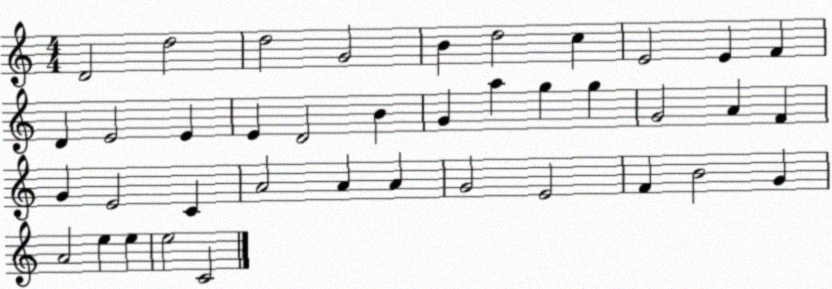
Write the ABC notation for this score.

X:1
T:
M:4/4
L:1/8
K:C
D4 d4 | d4 G4 | B2 d4 c2 | E4 E2 F2 |
D2 E4 E2 | E2 D4 B2 | G2 a2 g2 g2 | G4 A2 F2 |
G2 E4 C2 | A4 A2 A2 | G4 E4 | F2 B4 G2 |
A4 e2 e2 | e4 C4 |]